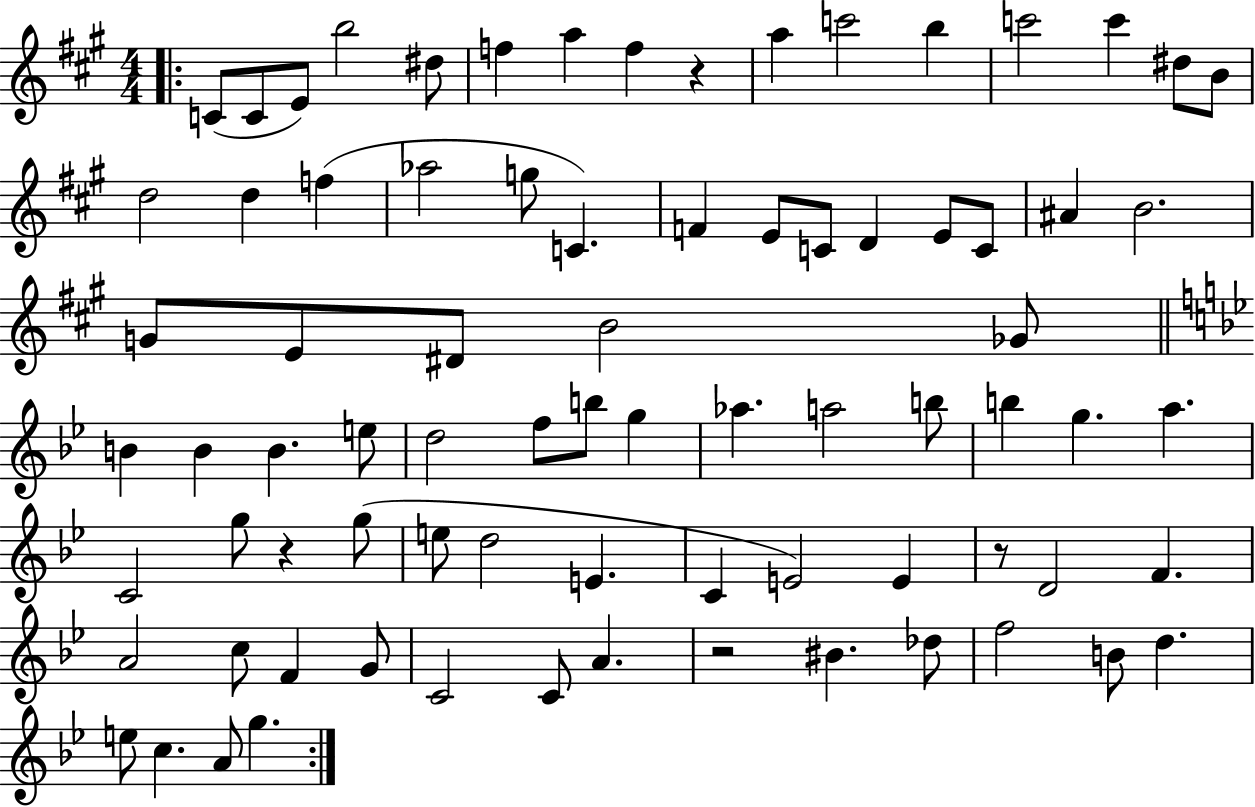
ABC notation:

X:1
T:
M:4/4
L:1/8
K:A
|: (=C =C E) b4 ^d | =f2 a2 =f2 z2 | a2 =c'4 b2 | =c'4 =c'2 ^d B |
d4 d2 (=f2 | _a4 =g =C3) | =F2 E =C D2 E =C | ^A2 B6 |
=G E ^D B4 _G ||
K:Gm
=B2 =B2 =B3 =e | d4 f =b g2 | _a3 =a4 =b | =b2 g3 a3 |
C4 g z2 (g | =e d4 =E3 | C2 =E4) =E2 | z D4 F3 |
A4 c F2 G | C4 C A3 | z4 ^B3 _d | f4 =B d3 |
=e c3 A g3 :|